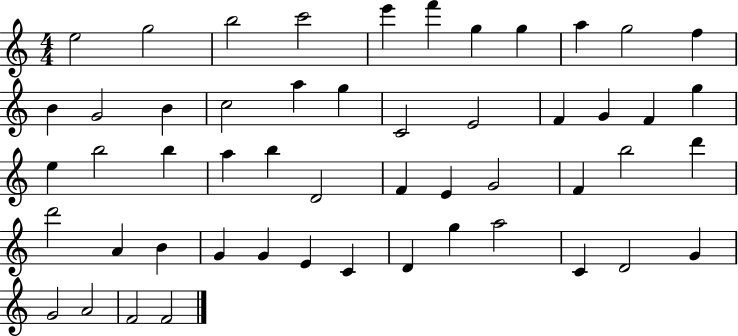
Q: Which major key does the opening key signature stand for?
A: C major